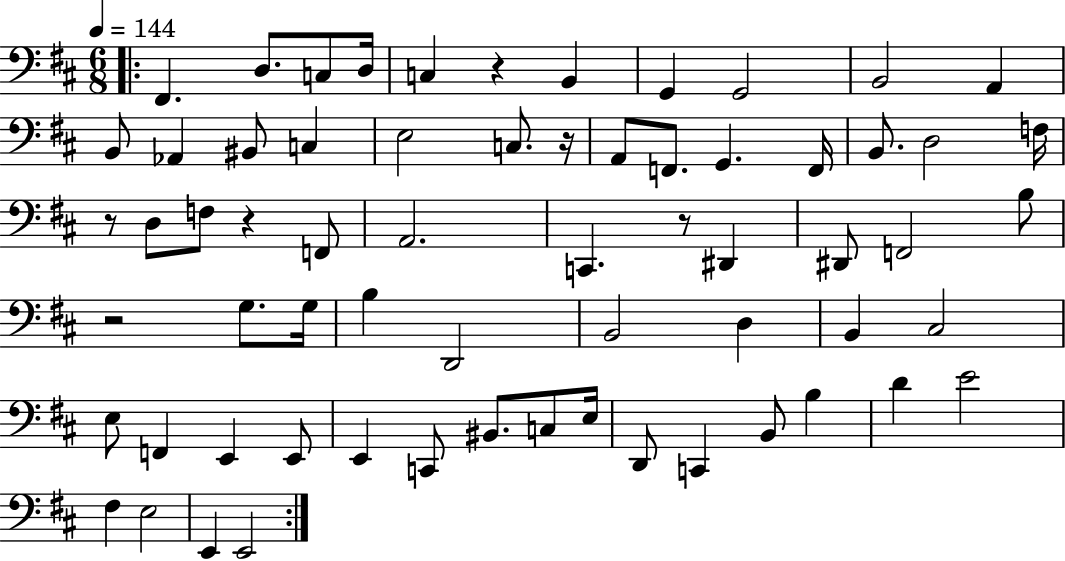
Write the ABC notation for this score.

X:1
T:
M:6/8
L:1/8
Q:1/4=144
K:D clef=bass
|: F,,3 D,3/2 =C, D,/2 | =C,2 z2 B,,2 | G,,2 G,,4 | B,,4 A,,2 |
B,, _A,,2 ^B,, =C,2 | E,4 =C,3/2 z/2 | A,, =F,,3/2 G,,3 =F,,/2 | B,,3/2 D,4 =F,/2 |
z D, =F, z2 =F,, | A,,6 | =C,,3 z ^D,,2 | ^D,, =F,,4 B, |
z4 G,3/2 G,/2 | B,2 D,,4 | B,,4 D,2 | B,,2 C,4 |
E, =F,,2 E,,2 E,, | E,,2 =C,, ^B,,3/2 =C, E,/2 | D,, =C,,2 B,, B,2 | D2 E4 |
F,2 E,4 | E,,2 E,,4 :|